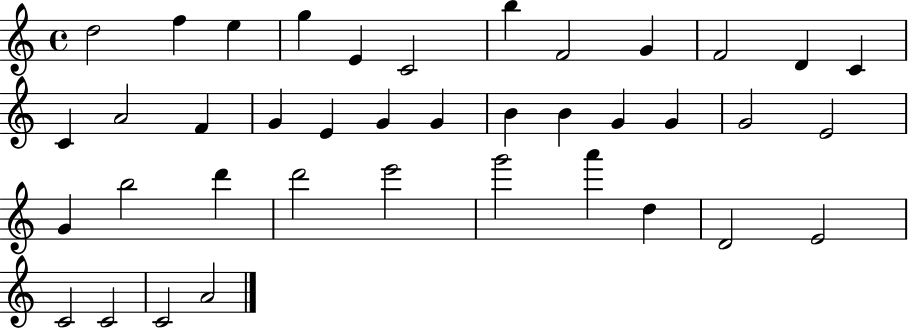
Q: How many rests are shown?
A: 0